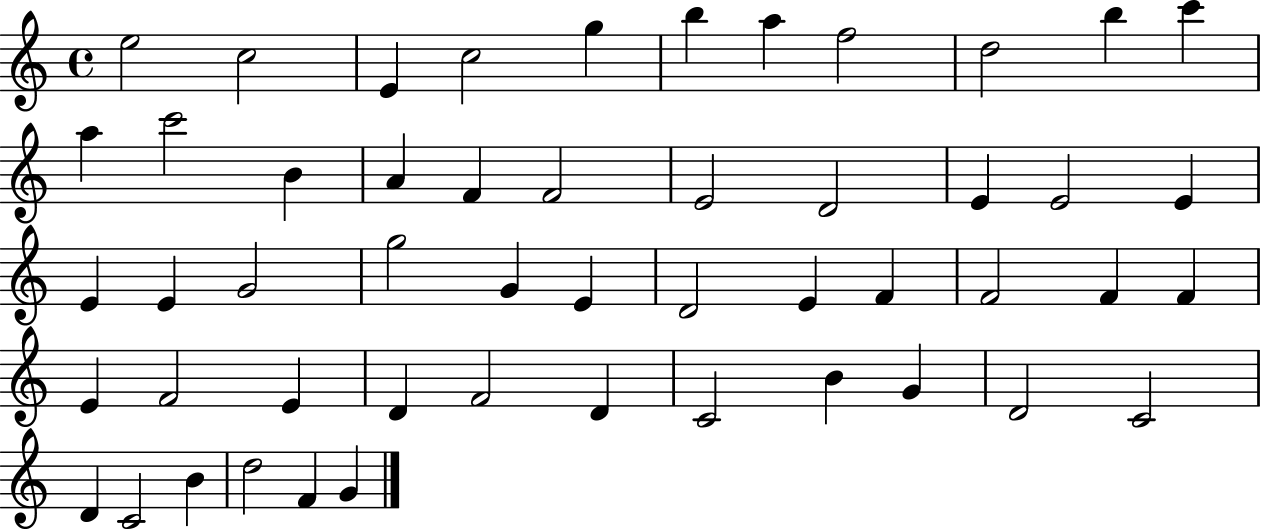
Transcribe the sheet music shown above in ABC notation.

X:1
T:
M:C
L:1/8
K:C
e4 c4 | E2 c4 g2 | b2 a2 f4 | d4 b2 c'2 |
a2 c'4 B2 | A2 F2 F4 | E4 D4 | E2 E4 E2 |
E2 E2 G4 | g4 G2 E2 | D4 E2 F2 | F4 F2 F2 |
E2 F4 E2 | D2 F4 D2 | C4 B2 G2 | D4 C4 |
D2 C4 B2 | d4 F2 G2 |]